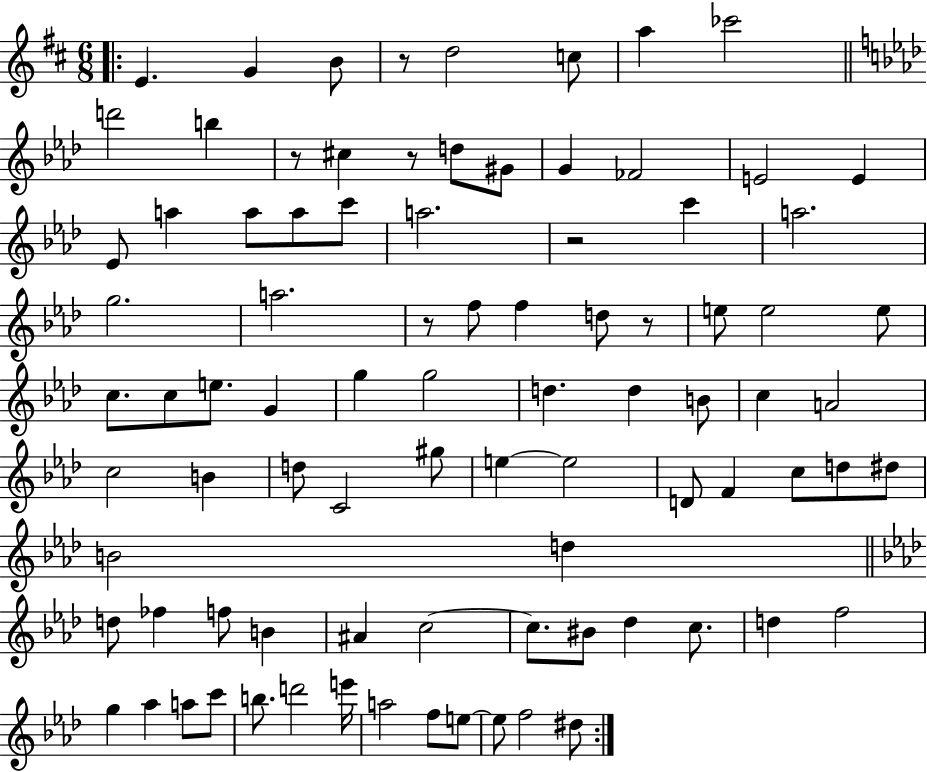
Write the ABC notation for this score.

X:1
T:
M:6/8
L:1/8
K:D
|: E3 G2 B | z d4 =c | a2 _c'4 ||
K:Ab
=d'4 =b2 | z ^c2 z =d ^G | G2 _F4 | =E4 =E2 |
E =a2 =a =a c' | =a6 | z4 c'2 | =a6 |
g6 | =a6 | z f f2 =d z | =e =e4 =e |
c3/2 c =e3/2 G2 | g2 g4 | =d3 =d2 =B | c2 =A4 |
c4 =B2 | =d C4 ^g | =e2- =e4 | =D F2 c =d ^d |
=B4 =d2 ||
K:Ab
=d _f2 =f =B2 | ^A2 c4- | c3/2 ^B d2 c3/2 | =d2 f4 |
g2 a2 =a c' | =b3/2 =d'4 =e'/2 | =a4 f =e- | =e f4 ^d :|